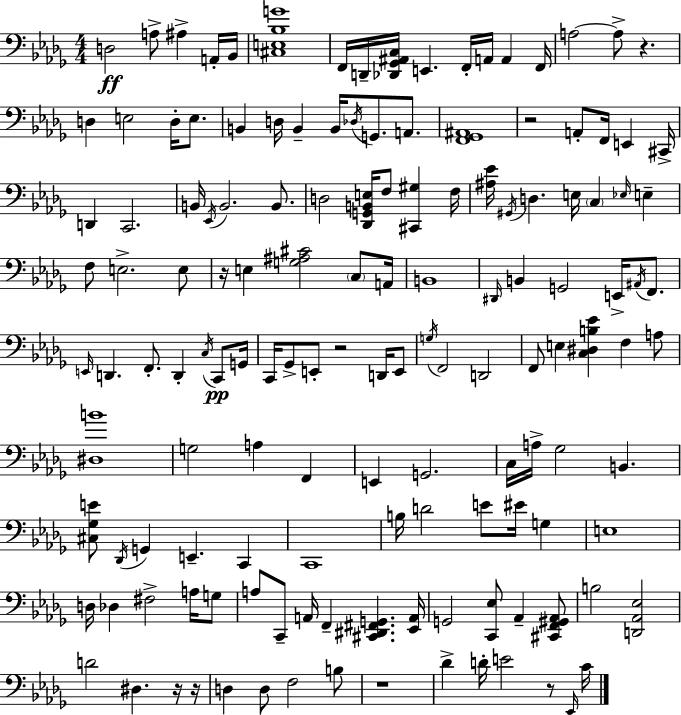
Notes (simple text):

D3/h A3/e A#3/q A2/s Bb2/s [C#3,E3,Bb3,G4]/w F2/s D2/s [Db2,Gb2,A#2,C3]/s E2/q. F2/s A2/s A2/q F2/s A3/h A3/e R/q. D3/q E3/h D3/s E3/e. B2/q D3/s B2/q B2/s {Db3/s} G2/e. A2/e. [F2,Gb2,A#2]/w R/h A2/e F2/s E2/q C#2/s D2/q C2/h. B2/s {Eb2/s} B2/h. B2/e. D3/h [Db2,G2,B2,E3]/s F3/e [C#2,G#3]/q F3/s [A#3,Eb4]/s {G#2/s} D3/q. E3/s C3/q {Eb3/s} E3/q F3/e E3/h. E3/e R/s E3/q [G3,A#3,C#4]/h C3/e A2/s B2/w {D#2/s} B2/q G2/h E2/s {A#2/s} F2/e. {E2/s} D2/q. F2/e. D2/q {C3/s} C2/e G2/s C2/s Gb2/e E2/e R/h D2/s E2/e {G3/s} F2/h D2/h F2/e E3/q [C3,D#3,B3,Eb4]/q F3/q A3/e [D#3,B4]/w G3/h A3/q F2/q E2/q G2/h. C3/s A3/s Gb3/h B2/q. [C#3,Gb3,E4]/e {Db2/s} G2/q E2/q. C2/q C2/w B3/s D4/h E4/e E#4/s G3/q E3/w D3/s Db3/q F#3/h A3/s G3/e A3/e C2/e A2/s F2/q [C#2,D#2,F#2,G2]/q. [Eb2,A2]/s G2/h [C2,Eb3]/e Ab2/q [C#2,F2,G#2,Ab2]/e B3/h [D2,Ab2,Eb3]/h D4/h D#3/q. R/s R/s D3/q D3/e F3/h B3/e R/w Db4/q D4/s E4/h R/e {Eb2/s} C4/s